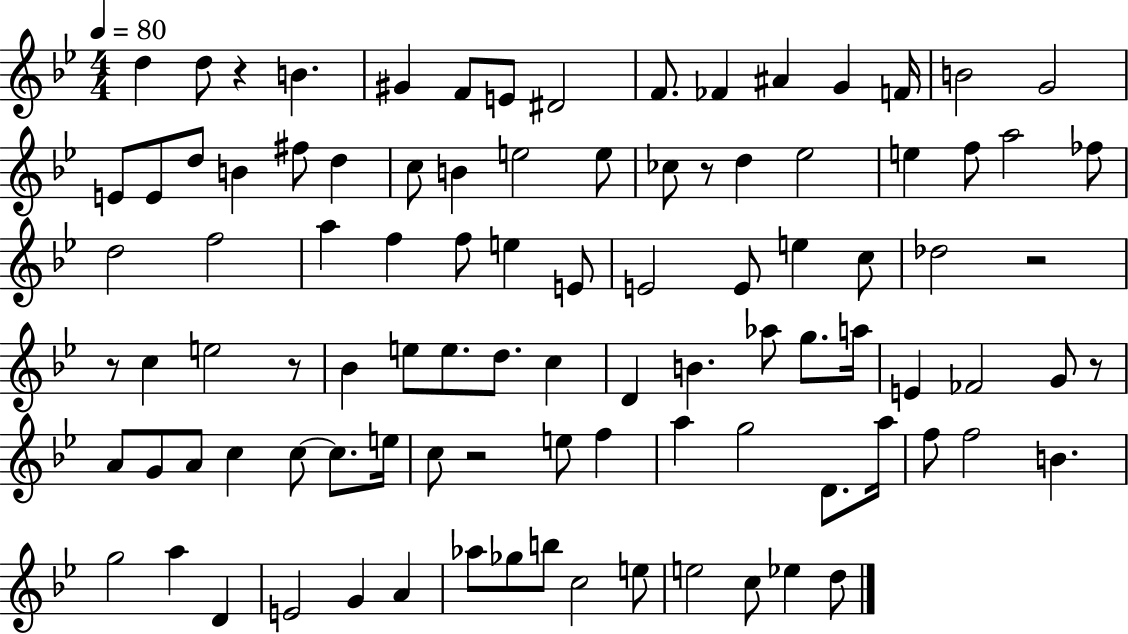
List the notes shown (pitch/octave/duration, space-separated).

D5/q D5/e R/q B4/q. G#4/q F4/e E4/e D#4/h F4/e. Fb4/q A#4/q G4/q F4/s B4/h G4/h E4/e E4/e D5/e B4/q F#5/e D5/q C5/e B4/q E5/h E5/e Cb5/e R/e D5/q Eb5/h E5/q F5/e A5/h Fb5/e D5/h F5/h A5/q F5/q F5/e E5/q E4/e E4/h E4/e E5/q C5/e Db5/h R/h R/e C5/q E5/h R/e Bb4/q E5/e E5/e. D5/e. C5/q D4/q B4/q. Ab5/e G5/e. A5/s E4/q Fb4/h G4/e R/e A4/e G4/e A4/e C5/q C5/e C5/e. E5/s C5/e R/h E5/e F5/q A5/q G5/h D4/e. A5/s F5/e F5/h B4/q. G5/h A5/q D4/q E4/h G4/q A4/q Ab5/e Gb5/e B5/e C5/h E5/e E5/h C5/e Eb5/q D5/e